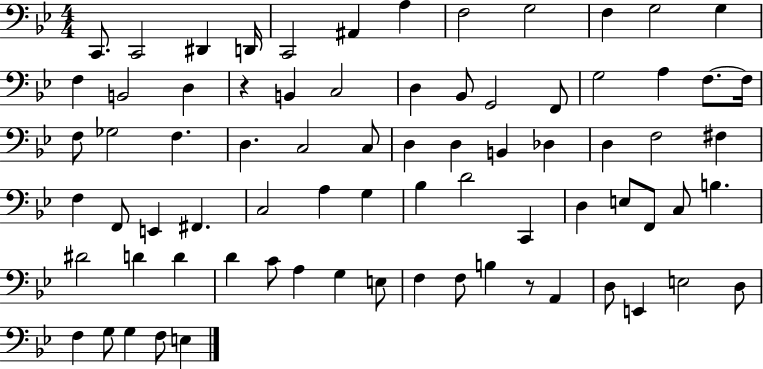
{
  \clef bass
  \numericTimeSignature
  \time 4/4
  \key bes \major
  c,8. c,2 dis,4 d,16 | c,2 ais,4 a4 | f2 g2 | f4 g2 g4 | \break f4 b,2 d4 | r4 b,4 c2 | d4 bes,8 g,2 f,8 | g2 a4 f8.~ f16 | \break f8 ges2 f4. | d4. c2 c8 | d4 d4 b,4 des4 | d4 f2 fis4 | \break f4 f,8 e,4 fis,4. | c2 a4 g4 | bes4 d'2 c,4 | d4 e8 f,8 c8 b4. | \break dis'2 d'4 d'4 | d'4 c'8 a4 g4 e8 | f4 f8 b4 r8 a,4 | d8 e,4 e2 d8 | \break f4 g8 g4 f8 e4 | \bar "|."
}